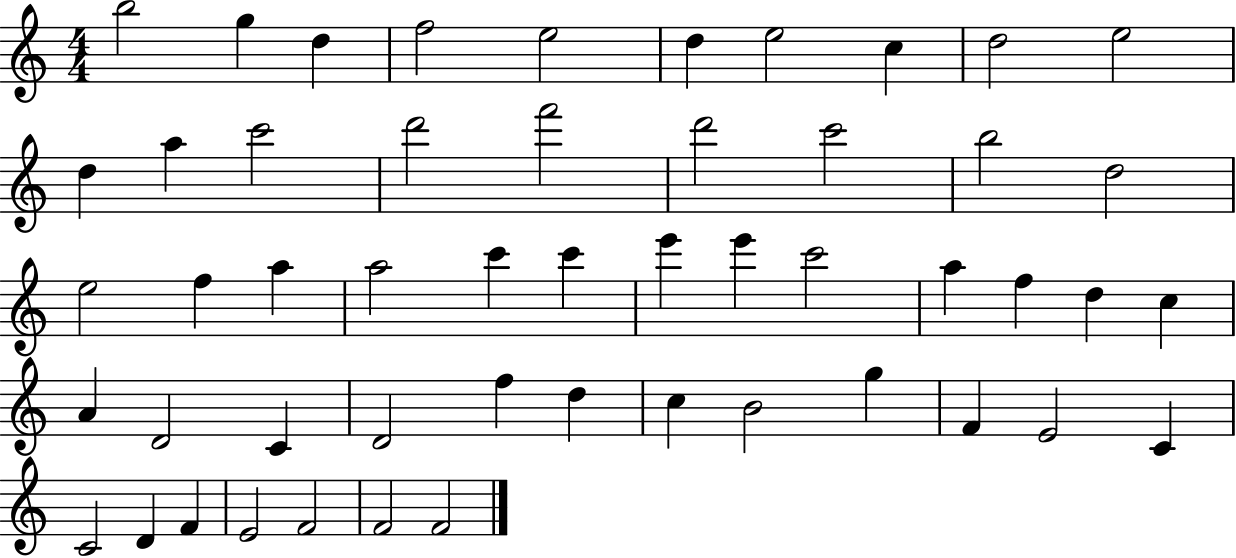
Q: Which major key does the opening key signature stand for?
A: C major